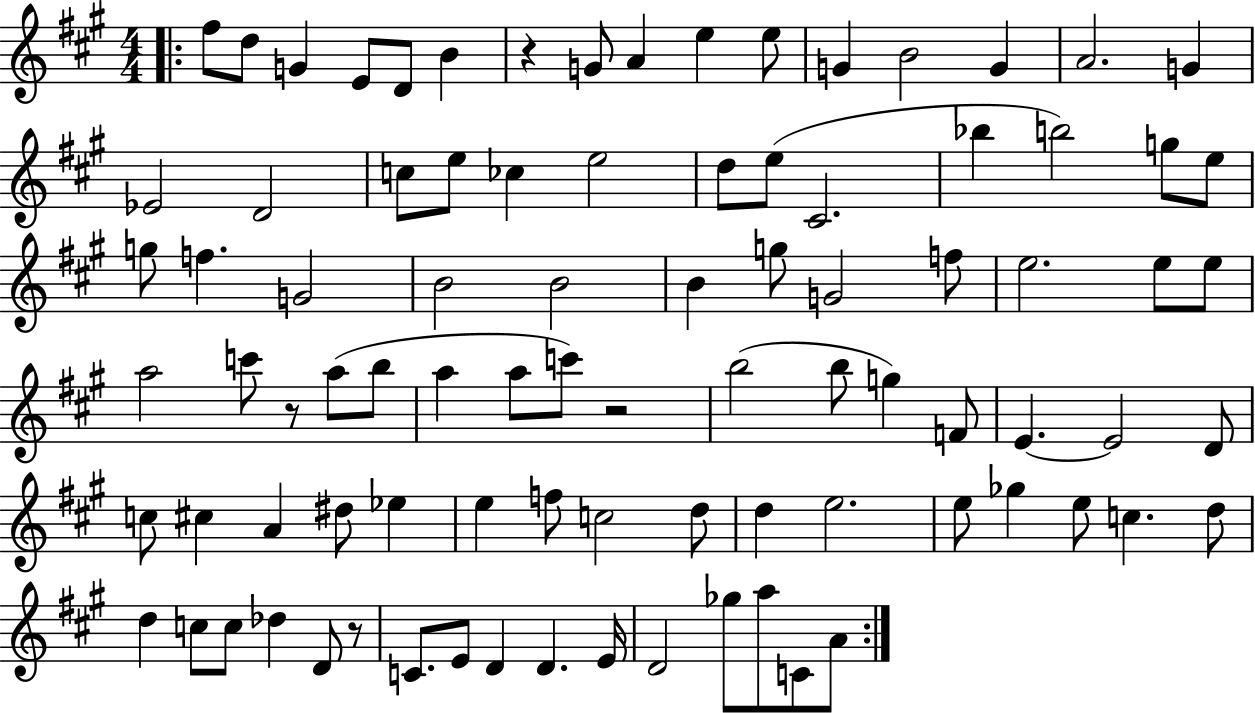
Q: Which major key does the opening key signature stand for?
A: A major